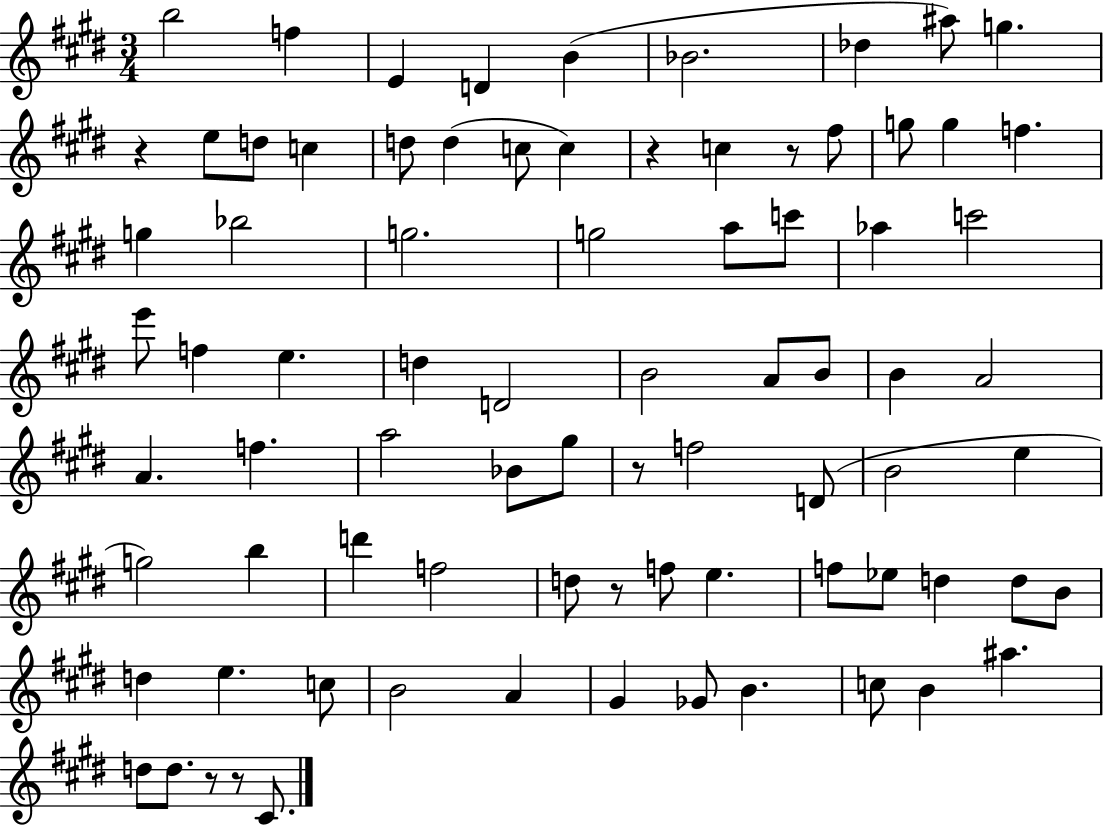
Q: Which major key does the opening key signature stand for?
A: E major